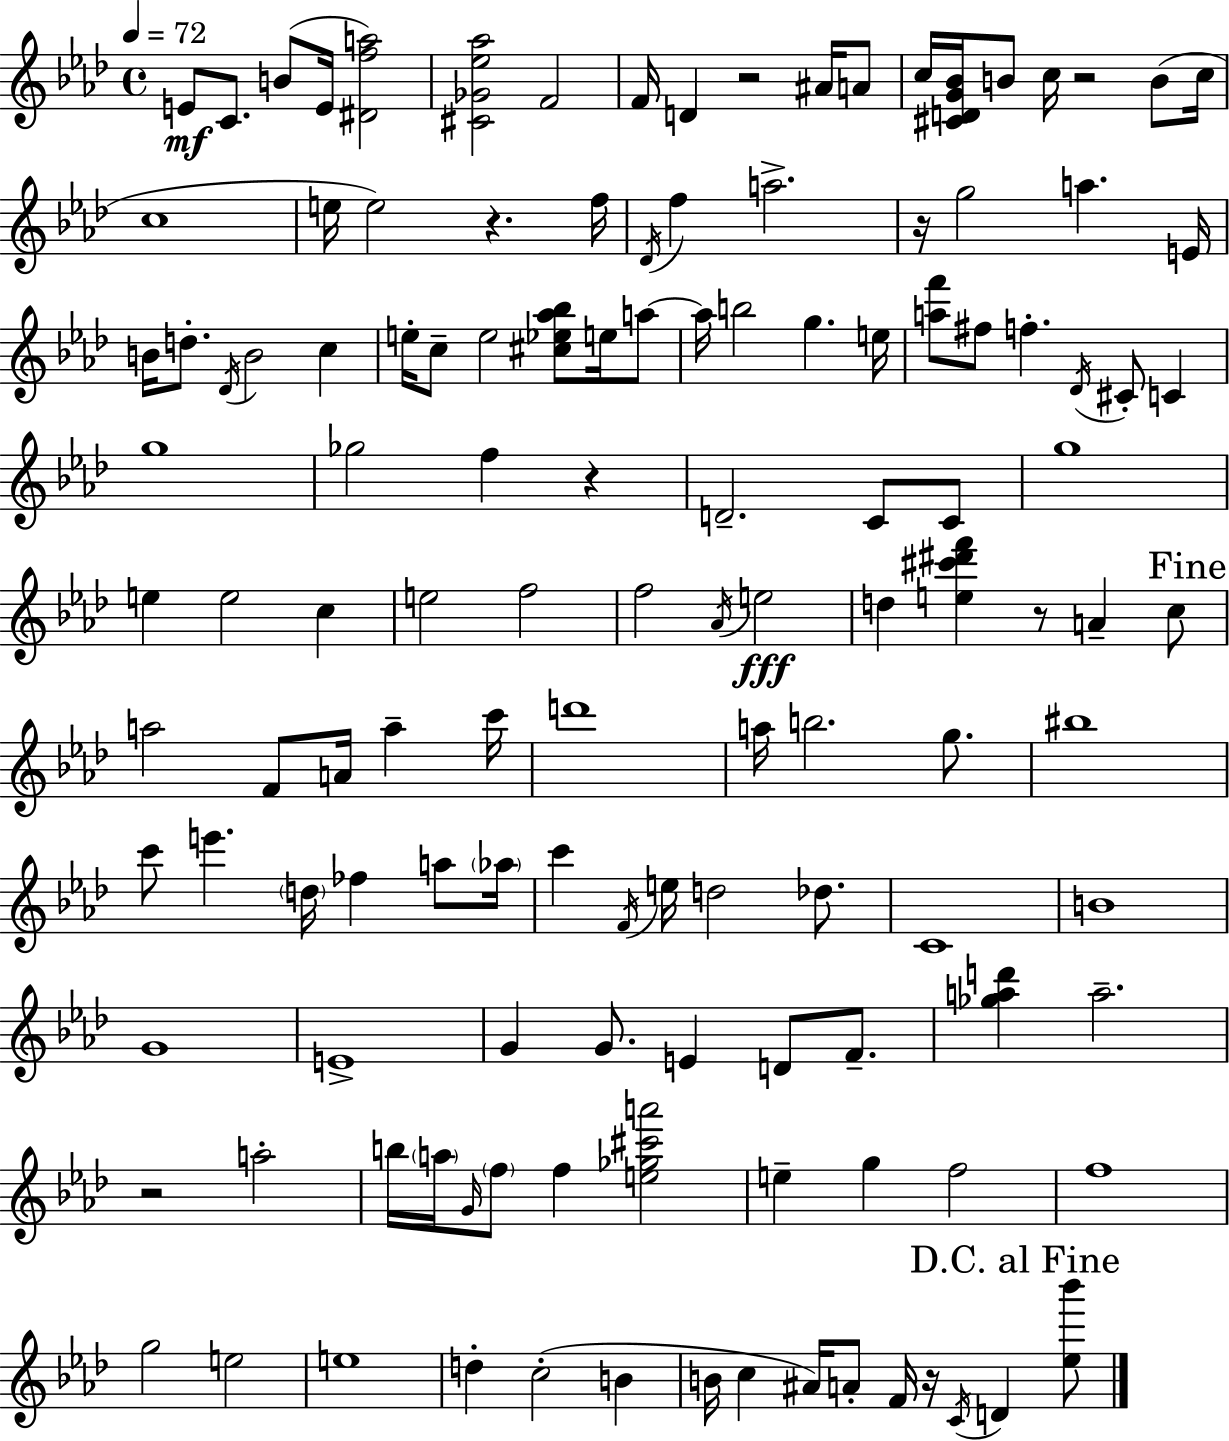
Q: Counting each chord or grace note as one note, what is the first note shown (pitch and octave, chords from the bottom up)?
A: E4